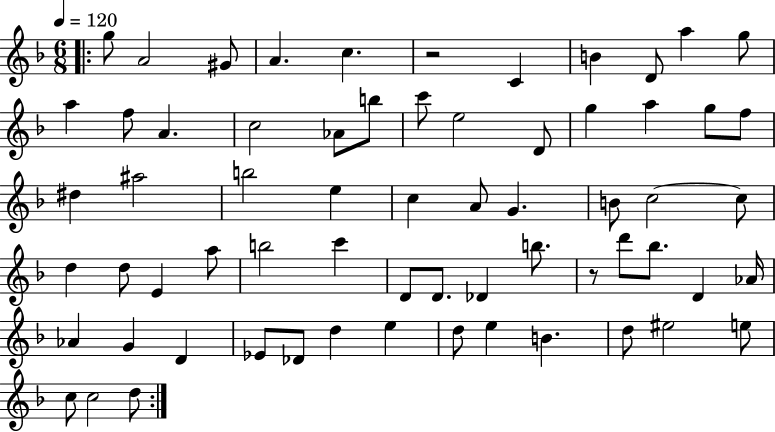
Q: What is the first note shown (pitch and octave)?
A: G5